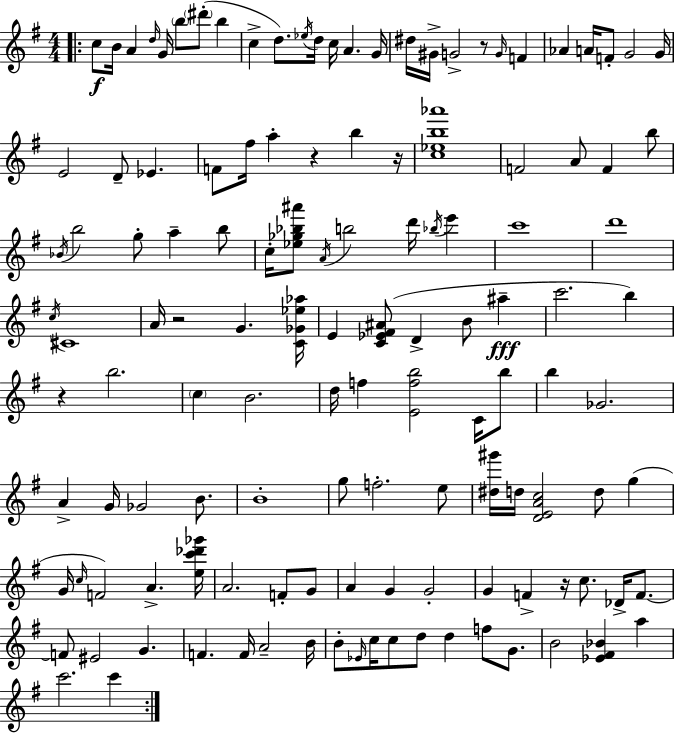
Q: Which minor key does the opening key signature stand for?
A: E minor